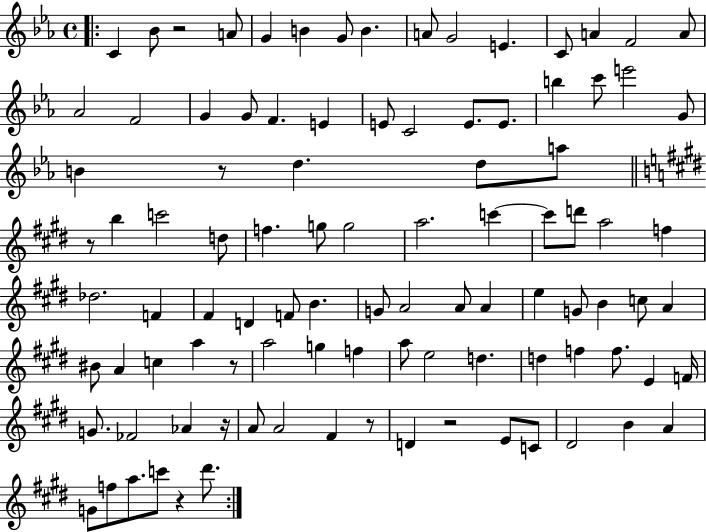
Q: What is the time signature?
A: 4/4